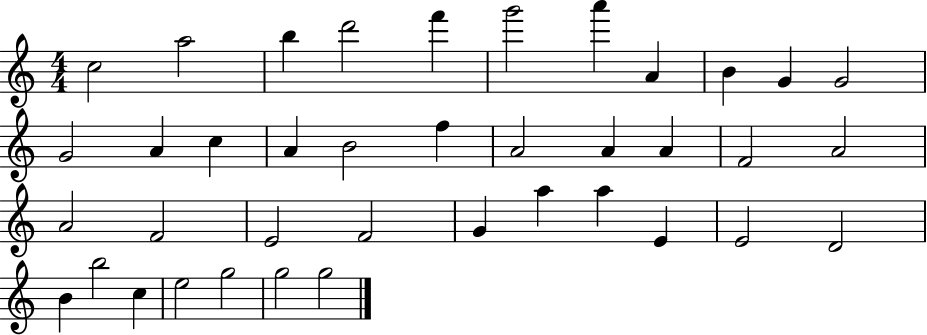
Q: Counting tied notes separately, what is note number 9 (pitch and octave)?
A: B4